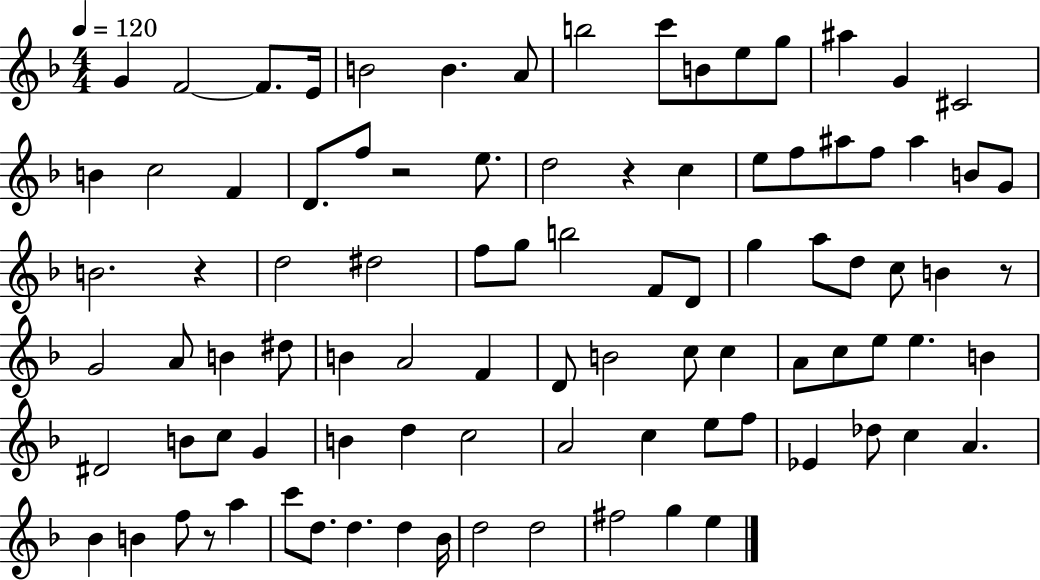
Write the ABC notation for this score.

X:1
T:
M:4/4
L:1/8
Q:1/4=120
K:F
G2 F4- F3/2 E/2 | =B4 =B3 A | =b4 c' =B e g | ^a2 G2 ^C4 |
=B2 c4 F2 | D3/2 f z4 e3/2 | d4 z2 c2 | e f ^a f ^a2 =B G |
=B6 z2 | d4 ^d4 | f g =b4 F D | g2 a d c =B2 z |
G4 A =B2 ^d | =B2 A4 F2 | D =B4 c c2 | A c e e3 =B2 |
^D4 =B c G2 | =B2 d2 c4 | A4 c2 e f | _E2 _d c2 A3 |
B2 =B2 f z a2 | c' d3/2 d3 d2 B/2 | d4 d4 | ^f4 g2 e2 |]